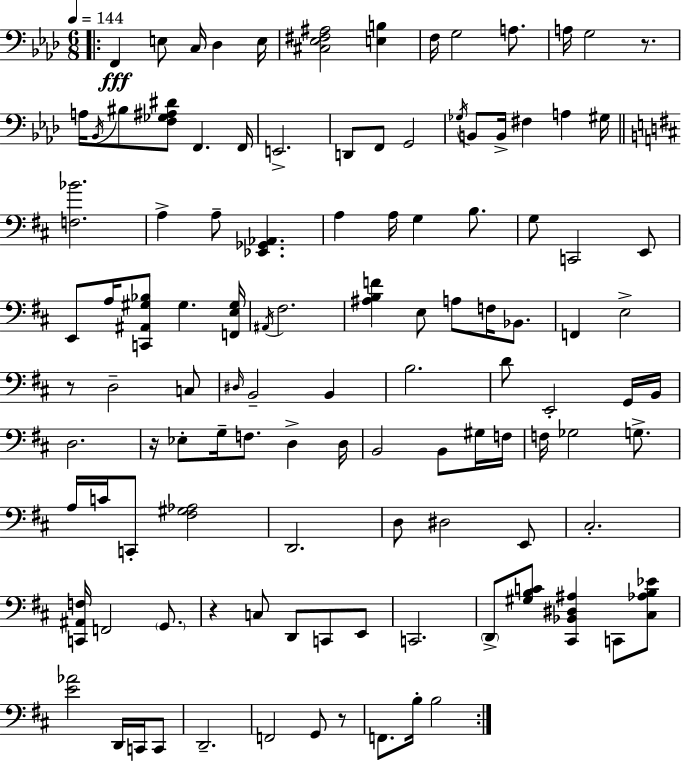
{
  \clef bass
  \numericTimeSignature
  \time 6/8
  \key f \minor
  \tempo 4 = 144
  \repeat volta 2 { \bar ".|:" f,4\fff e8 c16 des4 e16 | <cis ees fis ais>2 <e b>4 | f16 g2 a8. | a16 g2 r8. | \break a16 \acciaccatura { bes,16 } bis8 <f ges ais dis'>8 f,4. f,16 | e,2.-> | d,8 f,8 g,2 | \acciaccatura { ges16 } b,8 b,16-> fis4 a4 gis16 | \break \bar "||" \break \key b \minor <f bes'>2. | a4-> a8-- <ees, ges, aes,>4. | a4 a16 g4 b8. | g8 c,2 e,8 | \break e,8 a16 <c, ais, gis bes>8 gis4. <f, e gis>16 | \acciaccatura { ais,16 } fis2. | <ais b f'>4 e8 a8 f16 bes,8. | f,4 e2-> | \break r8 d2-- c8 | \grace { dis16 } b,2-- b,4 | b2. | d'8 e,2-. g,16 b,16 | \break d2. | r16 ees8-. g16-- f8. d4-> d16 | b,2 b,8 gis16 f16 | f16 ges2 g8.-> | \break a16 c'16 c,8-. <fis gis aes>2 | d,2. | d8 dis2 e,8 | cis2.-. | \break <c, ais, f>16 f,2 \parenthesize g,8. | r4 c8 d,8 c,8 e,8 | c,2. | \parenthesize d,8-> <gis b c'>8 <cis, bes, dis ais>4 c,8 <cis aes b ees'>8 | \break <e' aes'>2 d,16 c,16 c,8 | d,2.-- | f,2 g,8 r8 | f,8. b16-. b2 | \break }
}